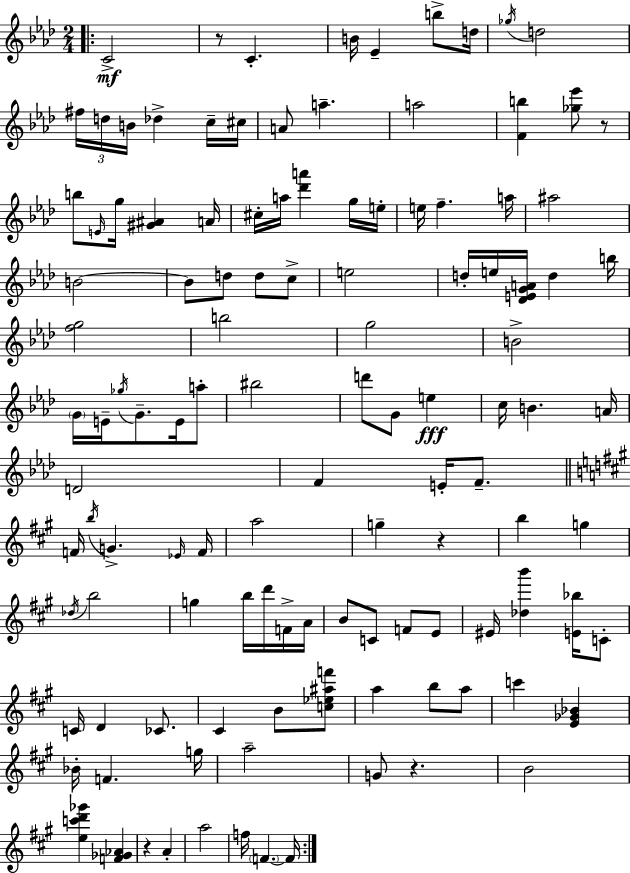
C4/h R/e C4/q. B4/s Eb4/q B5/e D5/s {Gb5/s} D5/h 3(F#5/s D5/s B4/s) Db5/q C5/s C#5/s A4/e A5/q. A5/h [F4,B5]/q [Gb5,Eb6]/e R/e B5/e {E4/s} G5/s [G#4,A#4]/q A4/s C#5/s A5/s [Db6,A6]/q G5/s E5/s E5/s F5/q. A5/s A#5/h B4/h B4/e D5/e D5/e C5/e E5/h D5/s E5/s [Db4,E4,G4,A4]/s D5/q B5/s [F5,G5]/h B5/h G5/h B4/h G4/s E4/s {Gb5/s} G4/e. E4/s A5/e B#5/h D6/e G4/e E5/q C5/s B4/q. A4/s D4/h F4/q E4/s F4/e. F4/s {B5/s} G4/q. {Eb4/s} F4/s A5/h G5/q R/q B5/q G5/q {Db5/s} B5/h G5/q B5/s D6/s F4/s A4/s B4/e C4/e F4/e E4/e E#4/s [Db5,B6]/q [E4,Bb5]/s C4/e C4/s D4/q Cb4/e. C#4/q B4/e [C5,Eb5,A#5,F6]/e A5/q B5/e A5/e C6/q [E4,Gb4,Bb4]/q Bb4/s F4/q. G5/s A5/h G4/e R/q. B4/h [E5,C6,D6,Gb6]/q [F4,Gb4,Ab4]/q R/q A4/q A5/h F5/s F4/q. F4/s